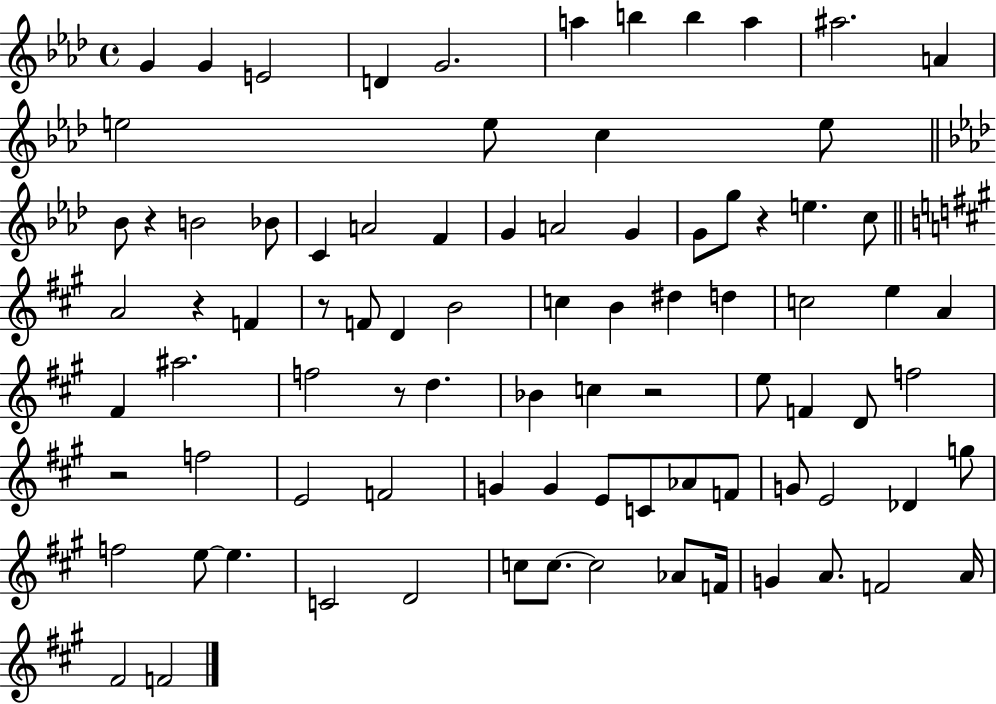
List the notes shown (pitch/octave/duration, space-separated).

G4/q G4/q E4/h D4/q G4/h. A5/q B5/q B5/q A5/q A#5/h. A4/q E5/h E5/e C5/q E5/e Bb4/e R/q B4/h Bb4/e C4/q A4/h F4/q G4/q A4/h G4/q G4/e G5/e R/q E5/q. C5/e A4/h R/q F4/q R/e F4/e D4/q B4/h C5/q B4/q D#5/q D5/q C5/h E5/q A4/q F#4/q A#5/h. F5/h R/e D5/q. Bb4/q C5/q R/h E5/e F4/q D4/e F5/h R/h F5/h E4/h F4/h G4/q G4/q E4/e C4/e Ab4/e F4/e G4/e E4/h Db4/q G5/e F5/h E5/e E5/q. C4/h D4/h C5/e C5/e. C5/h Ab4/e F4/s G4/q A4/e. F4/h A4/s F#4/h F4/h